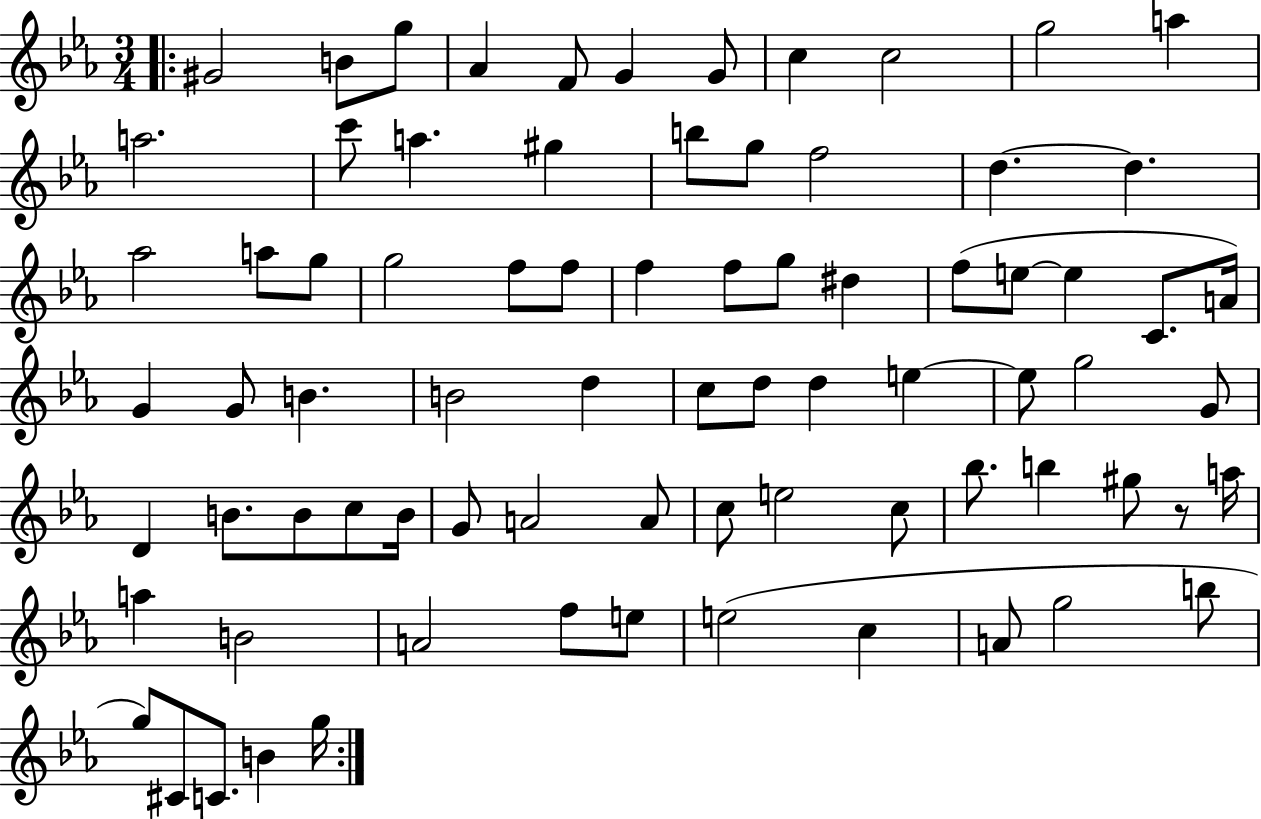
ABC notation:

X:1
T:
M:3/4
L:1/8
K:Eb
|: ^G4 =B =g | A2 F G2 G | c2 c4 | g4 =a2 |
=a6 | c' =a3 ^g2 | =b g f4 | d3- d3 |
a4 =a g | g4 f f | f2 f g ^d2 | (f =e- =e2 C3/2 =A/2) |
G2 G =B3 | =B4 d2 | c d d2 =e2- | =e g4 G |
D2 =B3/2 =B c =B/2 | G =A4 =A | c =e4 c | b3/2 =b2 ^g z =a/2 |
=a2 =B4 | =A4 f =e | (=e4 c2 | =A g4 =b |
g) ^C =C3/2 =B2 g/2 :|